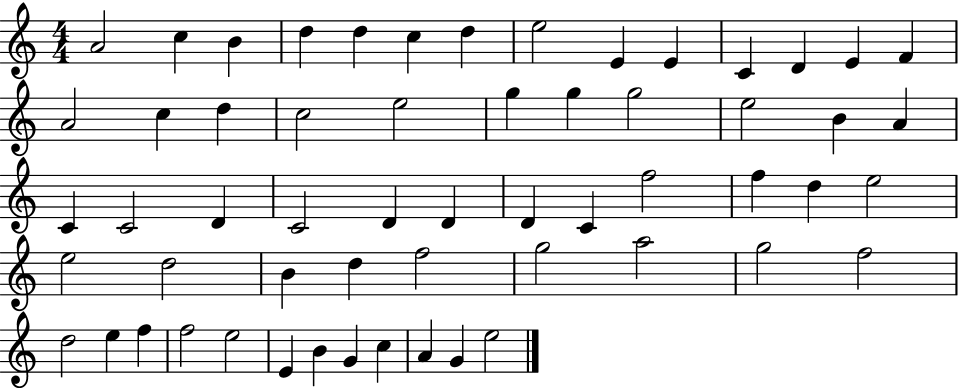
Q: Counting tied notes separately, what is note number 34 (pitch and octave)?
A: F5